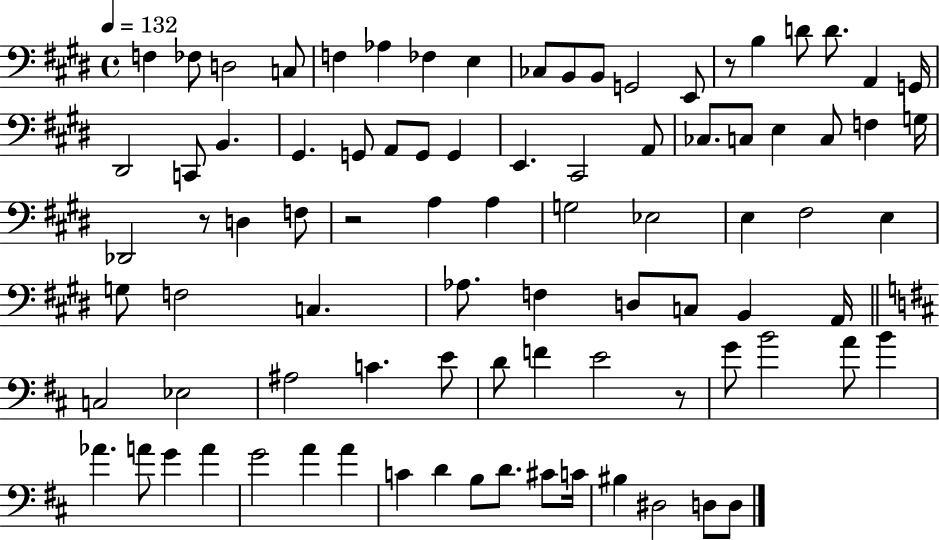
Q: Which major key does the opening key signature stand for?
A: E major